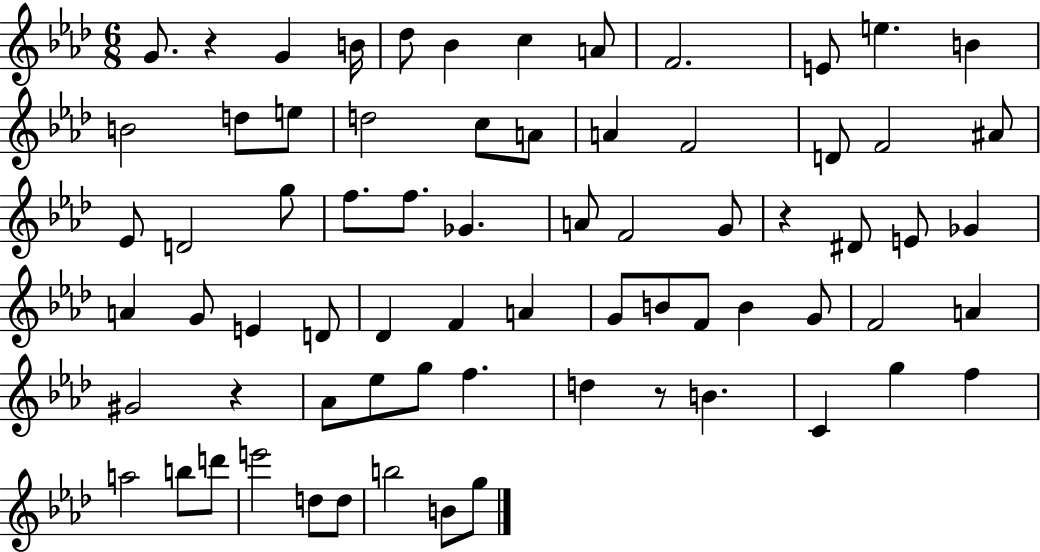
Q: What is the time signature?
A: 6/8